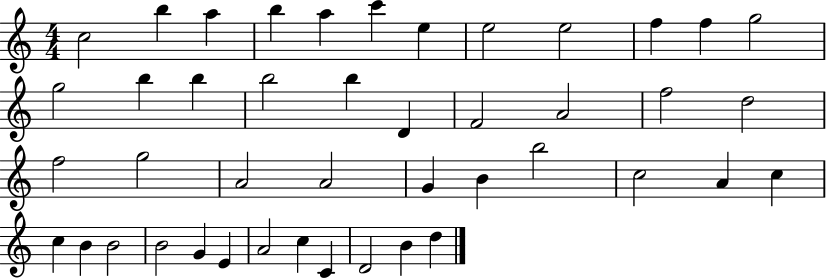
X:1
T:
M:4/4
L:1/8
K:C
c4 b2 a2 | b2 a2 c'2 e2 | e4 e4 | f2 f2 g4 |
g4 b2 b2 | b4 b2 D2 | F4 A4 | f4 d4 |
f4 g4 | A4 A4 | G2 B2 b4 | c4 A2 c2 |
c2 B2 B4 | B4 G2 E2 | A4 c2 C2 | D4 B2 d2 |]